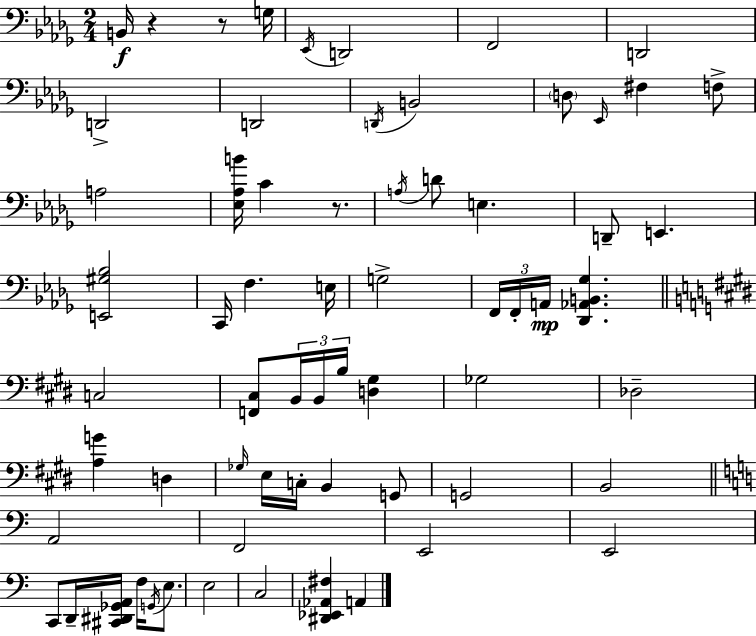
B2/s R/q R/e G3/s {Eb2/s} D2/h F2/h D2/h D2/h D2/h {D2/s} B2/h D3/e {Eb2/s} F#3/q F3/e A3/h [Eb3,Ab3,B4]/s C4/q R/e. {A3/s} D4/e E3/q. D2/e E2/q. [E2,G#3,Bb3]/h C2/s F3/q. E3/s G3/h 3(F2/s F2/s A2/s) [Db2,Ab2,B2,Gb3]/q. C3/h [F2,C#3]/e 3(B2/s B2/s B3/s) [D3,G#3]/q Gb3/h Db3/h [A3,G4]/q D3/q {Gb3/s} E3/s C3/s B2/q G2/e G2/h B2/h A2/h F2/h E2/h E2/h C2/e D2/s [C#2,D#2,Gb2,A2]/s F3/s {G2/s} E3/e. E3/h C3/h [D#2,Eb2,Ab2,F#3]/q A2/q